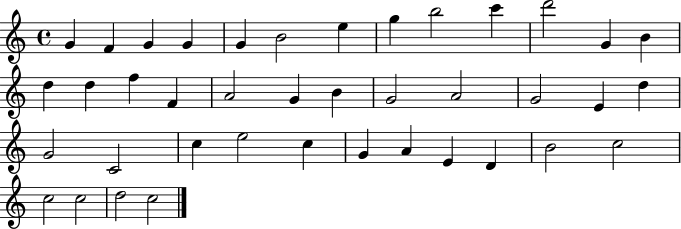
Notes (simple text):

G4/q F4/q G4/q G4/q G4/q B4/h E5/q G5/q B5/h C6/q D6/h G4/q B4/q D5/q D5/q F5/q F4/q A4/h G4/q B4/q G4/h A4/h G4/h E4/q D5/q G4/h C4/h C5/q E5/h C5/q G4/q A4/q E4/q D4/q B4/h C5/h C5/h C5/h D5/h C5/h